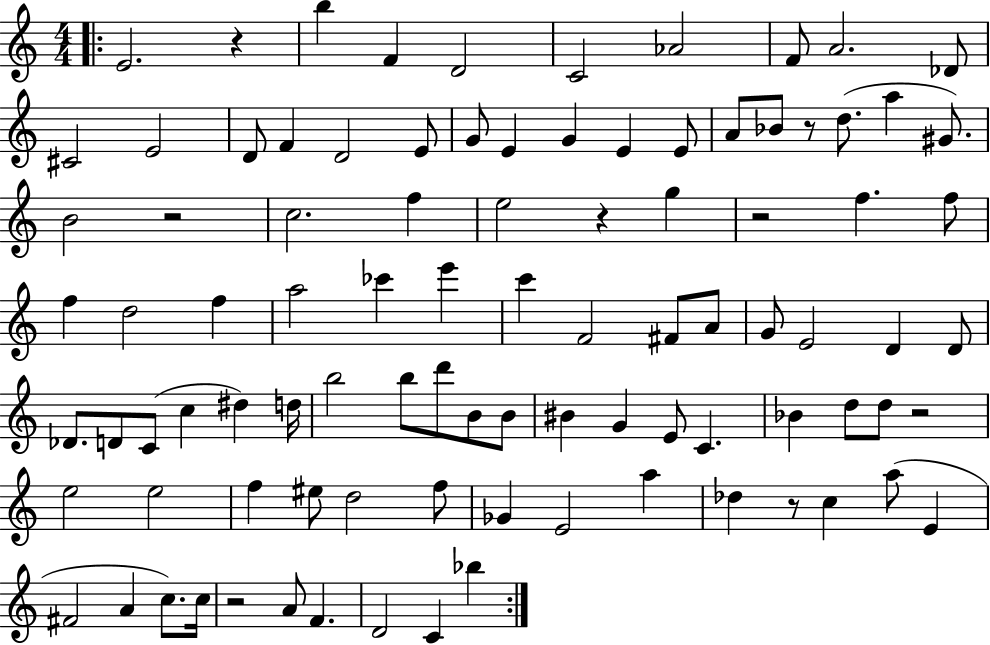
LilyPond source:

{
  \clef treble
  \numericTimeSignature
  \time 4/4
  \key c \major
  \repeat volta 2 { \bar ".|:" e'2. r4 | b''4 f'4 d'2 | c'2 aes'2 | f'8 a'2. des'8 | \break cis'2 e'2 | d'8 f'4 d'2 e'8 | g'8 e'4 g'4 e'4 e'8 | a'8 bes'8 r8 d''8.( a''4 gis'8.) | \break b'2 r2 | c''2. f''4 | e''2 r4 g''4 | r2 f''4. f''8 | \break f''4 d''2 f''4 | a''2 ces'''4 e'''4 | c'''4 f'2 fis'8 a'8 | g'8 e'2 d'4 d'8 | \break des'8. d'8 c'8( c''4 dis''4) d''16 | b''2 b''8 d'''8 b'8 b'8 | bis'4 g'4 e'8 c'4. | bes'4 d''8 d''8 r2 | \break e''2 e''2 | f''4 eis''8 d''2 f''8 | ges'4 e'2 a''4 | des''4 r8 c''4 a''8( e'4 | \break fis'2 a'4 c''8.) c''16 | r2 a'8 f'4. | d'2 c'4 bes''4 | }
}